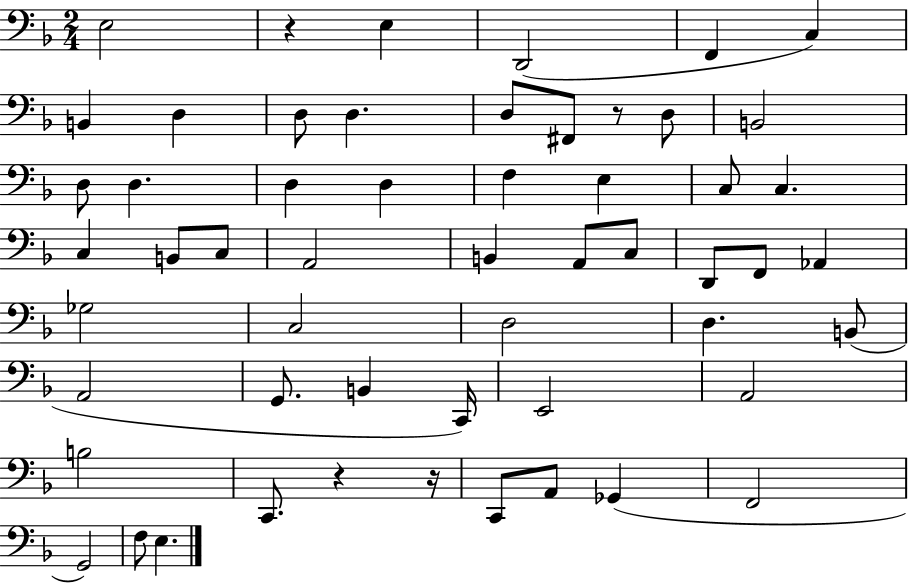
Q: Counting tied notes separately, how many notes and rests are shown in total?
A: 55